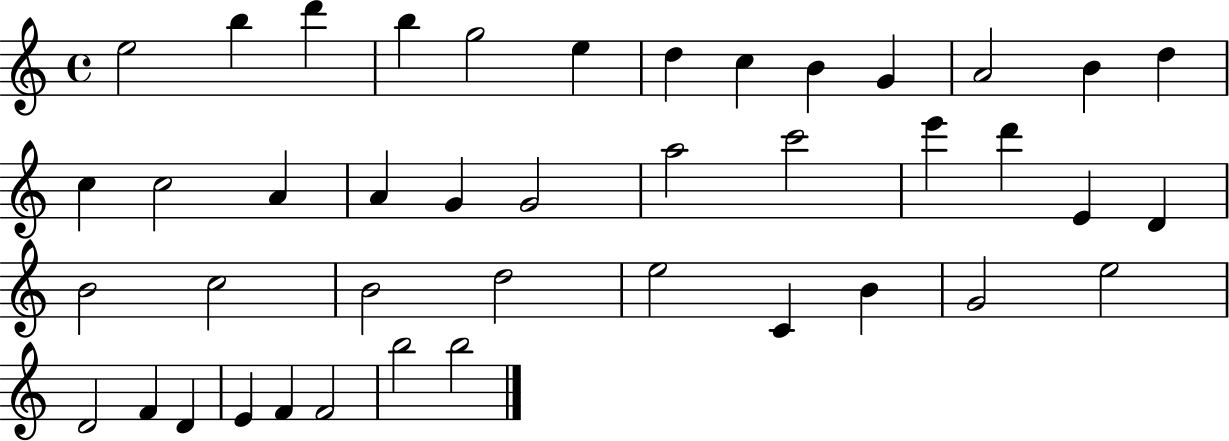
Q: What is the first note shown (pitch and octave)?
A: E5